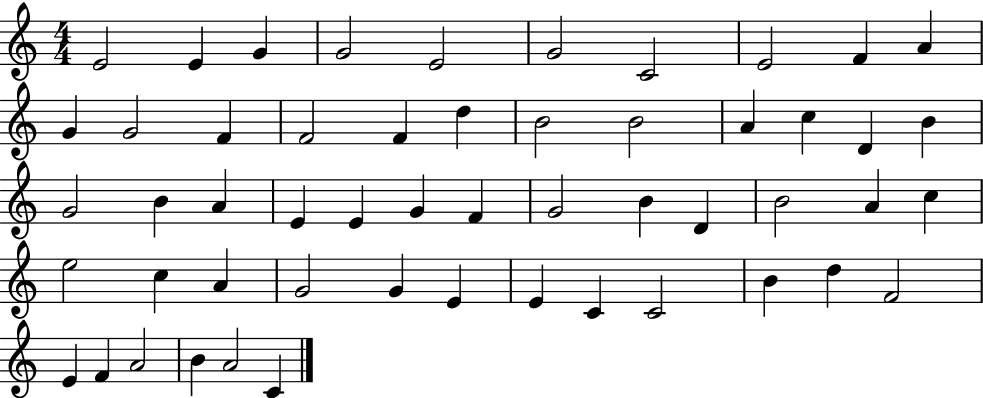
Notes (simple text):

E4/h E4/q G4/q G4/h E4/h G4/h C4/h E4/h F4/q A4/q G4/q G4/h F4/q F4/h F4/q D5/q B4/h B4/h A4/q C5/q D4/q B4/q G4/h B4/q A4/q E4/q E4/q G4/q F4/q G4/h B4/q D4/q B4/h A4/q C5/q E5/h C5/q A4/q G4/h G4/q E4/q E4/q C4/q C4/h B4/q D5/q F4/h E4/q F4/q A4/h B4/q A4/h C4/q